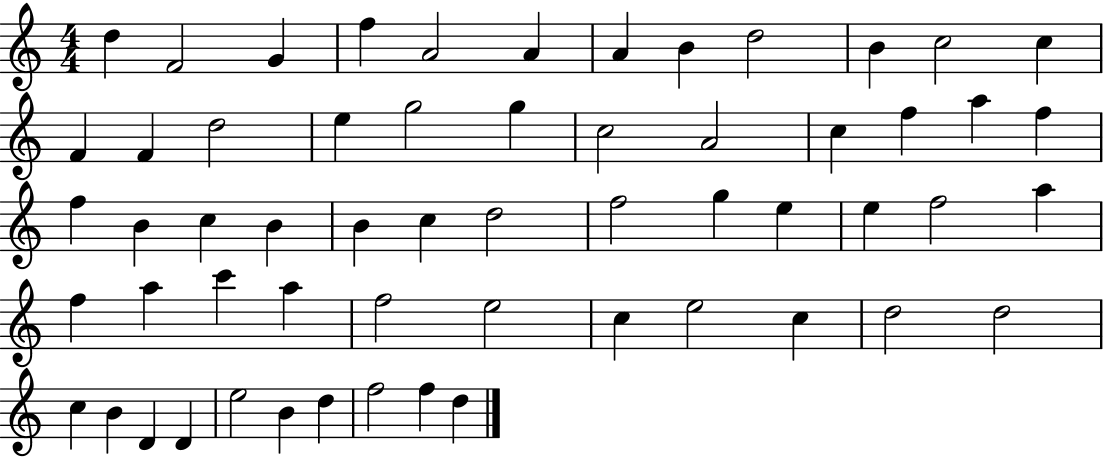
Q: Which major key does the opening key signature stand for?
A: C major